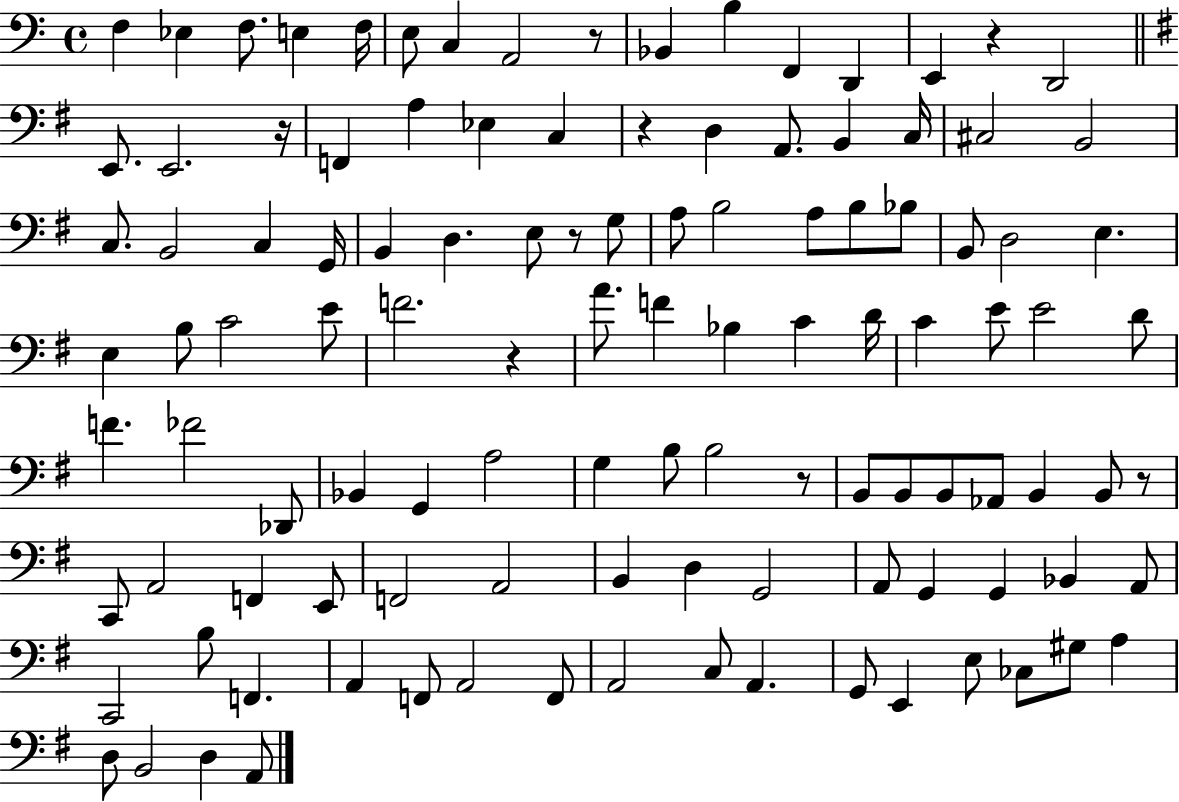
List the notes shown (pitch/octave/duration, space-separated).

F3/q Eb3/q F3/e. E3/q F3/s E3/e C3/q A2/h R/e Bb2/q B3/q F2/q D2/q E2/q R/q D2/h E2/e. E2/h. R/s F2/q A3/q Eb3/q C3/q R/q D3/q A2/e. B2/q C3/s C#3/h B2/h C3/e. B2/h C3/q G2/s B2/q D3/q. E3/e R/e G3/e A3/e B3/h A3/e B3/e Bb3/e B2/e D3/h E3/q. E3/q B3/e C4/h E4/e F4/h. R/q A4/e. F4/q Bb3/q C4/q D4/s C4/q E4/e E4/h D4/e F4/q. Fb4/h Db2/e Bb2/q G2/q A3/h G3/q B3/e B3/h R/e B2/e B2/e B2/e Ab2/e B2/q B2/e R/e C2/e A2/h F2/q E2/e F2/h A2/h B2/q D3/q G2/h A2/e G2/q G2/q Bb2/q A2/e C2/h B3/e F2/q. A2/q F2/e A2/h F2/e A2/h C3/e A2/q. G2/e E2/q E3/e Cb3/e G#3/e A3/q D3/e B2/h D3/q A2/e